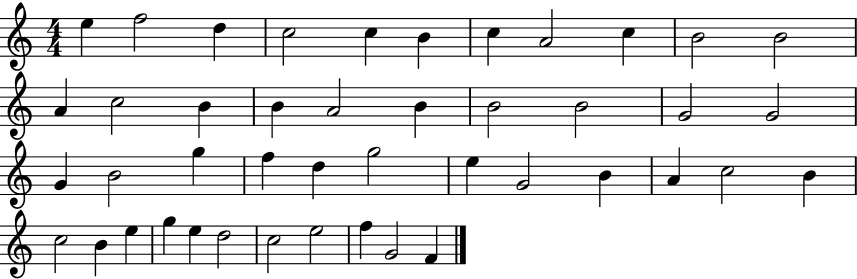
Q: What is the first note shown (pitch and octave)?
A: E5